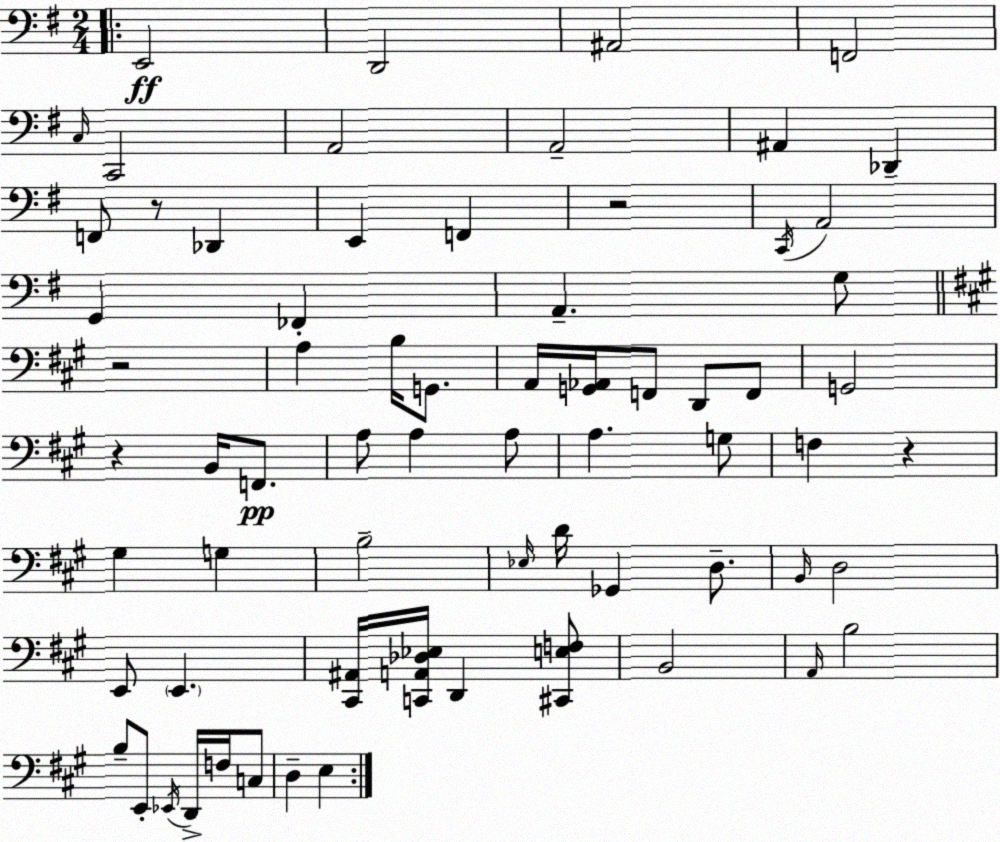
X:1
T:
M:2/4
L:1/8
K:Em clef=bass
|: !ff!E,,4 | D,,4 | ^A,,4 | =F,,4 |
{C,/2} C,,4 | A,,4 | !tenuto!A,,4 | ^A,,2 !tenuto!_D,,2 |
=F,, z _D,,2 | E,,2 =F,,2 | z4 | {/C,,/2} A,,4 |
G,,2 ._F,,2 | !tenuto!A,,3 G, ||
K:A clef=bass
z4 | A,2 B,/2 =G,,3/2 | A,,/2 [=G,,_A,,]/2 =F,, D,, =F,, | =G,,4 |
z2 B,,/2 !pp!=F,,3/2 | A, A,2 A, | A,3 =G, | =F,2 z2 |
G,2 =G,2 | !tenuto!B,4 | {_E,/2} D/2 _G,,2 !tenuto!D,3/2 | {B,,/2} D,4 |
E,, E,,3 | [C,,^A,,]/2 [=C,,=A,,_D,_E,]/2 =D,,2 [^C,,=E,=F,] | B,,4 | {A,,/2} B,4 |
!tenuto!B, .E,, {/_E,,/2} !accent!D,,/2 =F,/2 =C, | !tenuto!D,2 E,2 :|